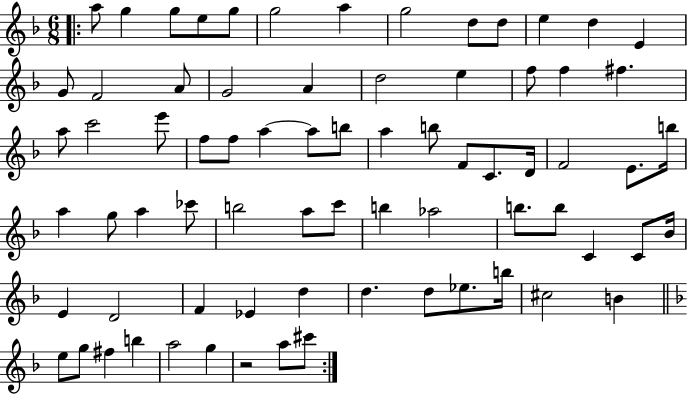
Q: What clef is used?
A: treble